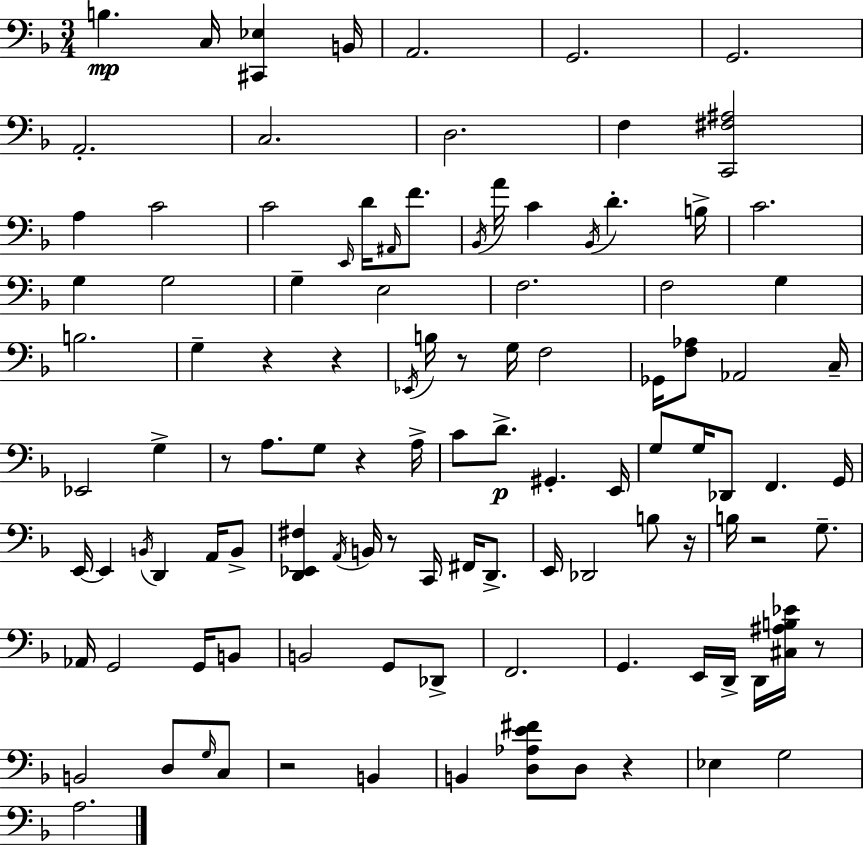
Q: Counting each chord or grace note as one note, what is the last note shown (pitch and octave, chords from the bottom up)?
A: A3